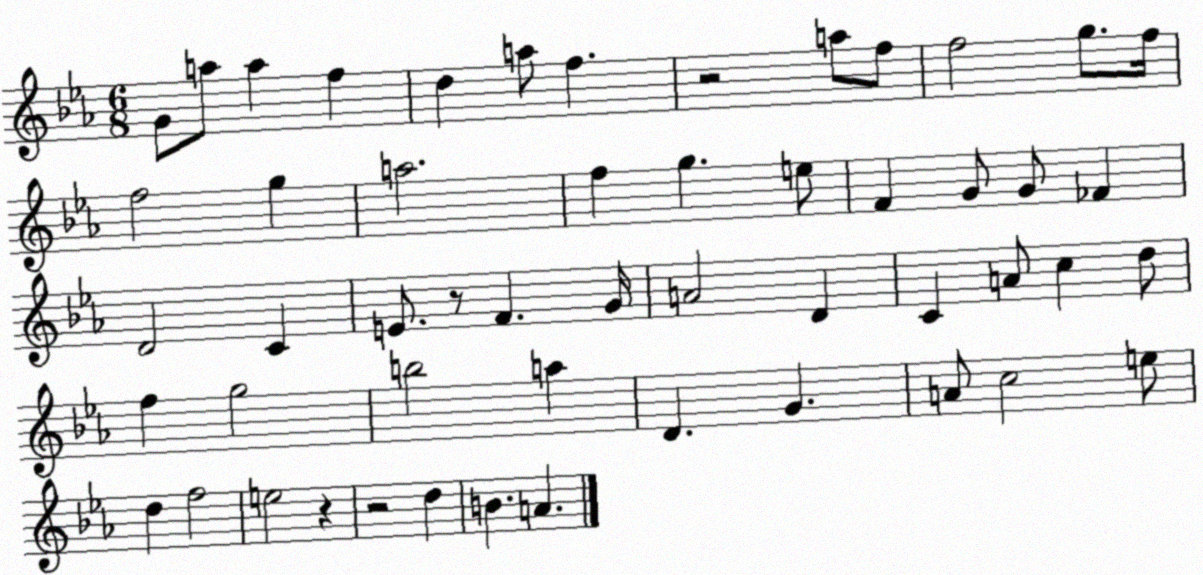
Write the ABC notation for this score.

X:1
T:
M:6/8
L:1/8
K:Eb
G =a =a2 f2 | d2 =a f3 | z4 =a f | f4 g3/2 f/2 |
f4 g2 | =a6 | f2 g3 =e | F2 G G _F2 |
D4 C2 | =E3/2 z F3 G/2 | =A4 D2 | C2 =A c2 d |
f2 g4 | =b4 =a2 | D3 G3 | =A c4 =e |
d2 f4 | =e4 z2 | z4 d2 | =B3 =A3 |]